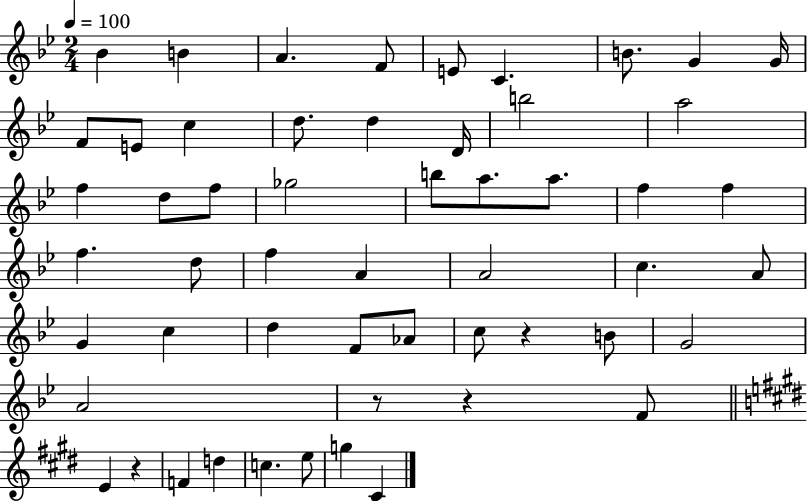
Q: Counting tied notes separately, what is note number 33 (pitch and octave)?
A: A4